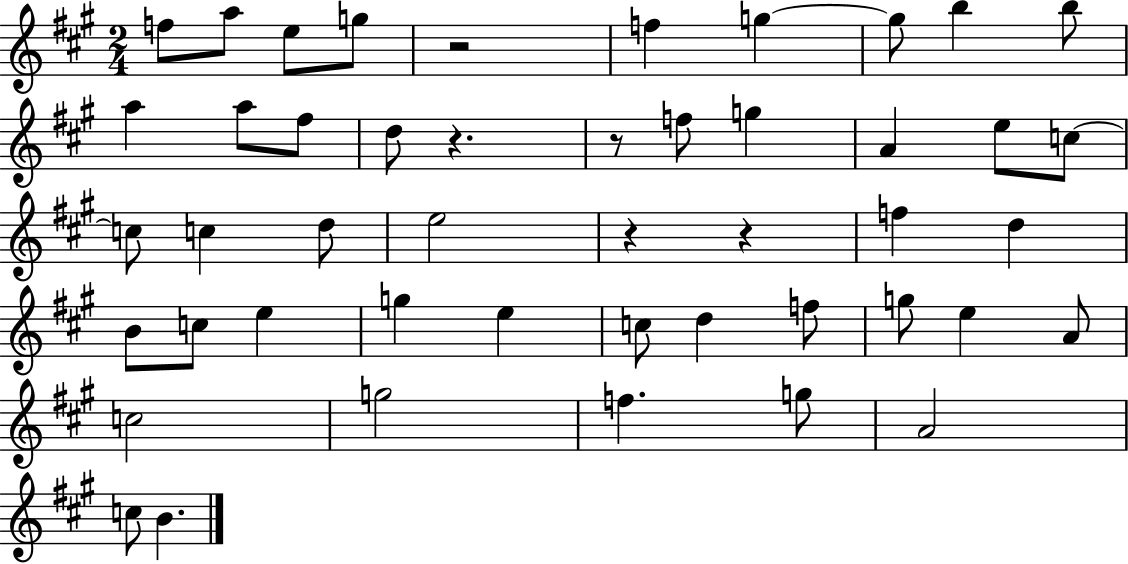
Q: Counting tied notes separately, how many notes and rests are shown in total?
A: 47